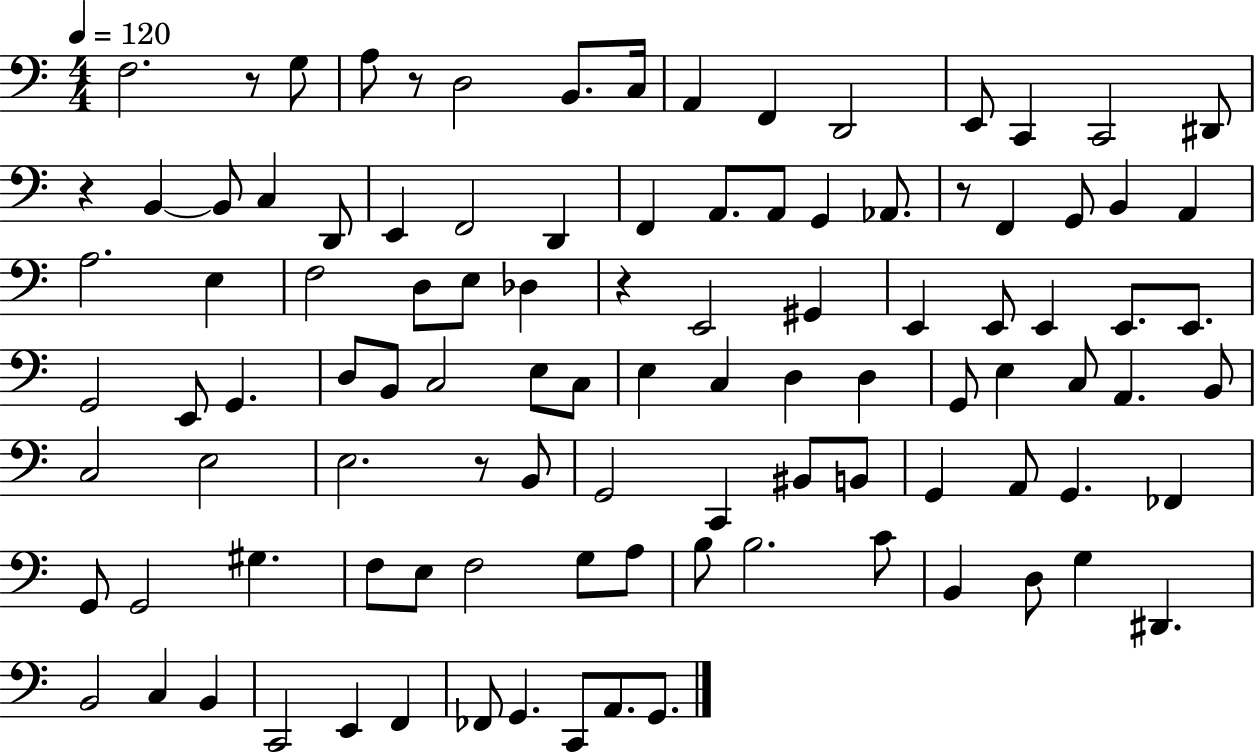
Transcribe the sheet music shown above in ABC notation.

X:1
T:
M:4/4
L:1/8
Q:1/4=120
K:C clef=bass
F,6 z G, | A, z D,4 B,,3/2 C,/2 | A,,2 F,,2 D,,4 | E,, C,,2 C,,4 ^D,, |
z2 B,,2- B,, C,2 D,, | E,,2 F,,4 D,,2 | F,,2 A,,3/2 A,, G,,2 _A,,3/2 | z F,,2 G,, B,,2 A,,2 |
A,6 E,2 | F,4 D, E, _D,2 | z2 E,,4 ^G,,2 | E,,2 E,, E,,2 E,,3/2 E,,3/2 |
G,,4 E,, G,,3 | D, B,, C,4 E, C, | E,2 C,2 D,2 D,2 | G,, E,2 C, A,,3 B,, |
C,4 E,4 | E,6 z B,, | G,,4 C,,2 ^B,, =B,, | G,,2 A,, G,,3 _F,,2 |
G,, G,,4 ^G,3 | F, E, F,4 G, A, | B, B,6 C | B,,2 D, G,2 ^D,,3 |
B,,4 C,2 B,,2 | C,,4 E,,2 F,,2 | _F,, G,,3 C,, A,,3/2 G,,3/2 |]